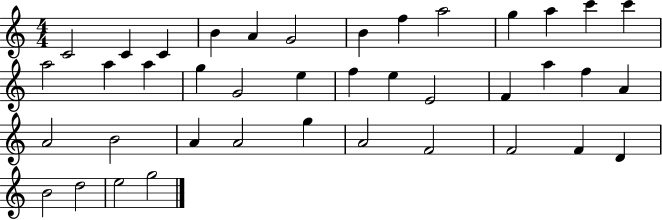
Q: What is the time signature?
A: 4/4